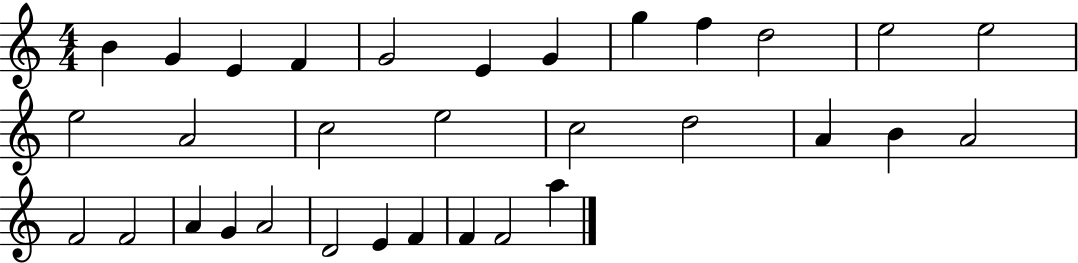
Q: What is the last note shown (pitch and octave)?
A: A5